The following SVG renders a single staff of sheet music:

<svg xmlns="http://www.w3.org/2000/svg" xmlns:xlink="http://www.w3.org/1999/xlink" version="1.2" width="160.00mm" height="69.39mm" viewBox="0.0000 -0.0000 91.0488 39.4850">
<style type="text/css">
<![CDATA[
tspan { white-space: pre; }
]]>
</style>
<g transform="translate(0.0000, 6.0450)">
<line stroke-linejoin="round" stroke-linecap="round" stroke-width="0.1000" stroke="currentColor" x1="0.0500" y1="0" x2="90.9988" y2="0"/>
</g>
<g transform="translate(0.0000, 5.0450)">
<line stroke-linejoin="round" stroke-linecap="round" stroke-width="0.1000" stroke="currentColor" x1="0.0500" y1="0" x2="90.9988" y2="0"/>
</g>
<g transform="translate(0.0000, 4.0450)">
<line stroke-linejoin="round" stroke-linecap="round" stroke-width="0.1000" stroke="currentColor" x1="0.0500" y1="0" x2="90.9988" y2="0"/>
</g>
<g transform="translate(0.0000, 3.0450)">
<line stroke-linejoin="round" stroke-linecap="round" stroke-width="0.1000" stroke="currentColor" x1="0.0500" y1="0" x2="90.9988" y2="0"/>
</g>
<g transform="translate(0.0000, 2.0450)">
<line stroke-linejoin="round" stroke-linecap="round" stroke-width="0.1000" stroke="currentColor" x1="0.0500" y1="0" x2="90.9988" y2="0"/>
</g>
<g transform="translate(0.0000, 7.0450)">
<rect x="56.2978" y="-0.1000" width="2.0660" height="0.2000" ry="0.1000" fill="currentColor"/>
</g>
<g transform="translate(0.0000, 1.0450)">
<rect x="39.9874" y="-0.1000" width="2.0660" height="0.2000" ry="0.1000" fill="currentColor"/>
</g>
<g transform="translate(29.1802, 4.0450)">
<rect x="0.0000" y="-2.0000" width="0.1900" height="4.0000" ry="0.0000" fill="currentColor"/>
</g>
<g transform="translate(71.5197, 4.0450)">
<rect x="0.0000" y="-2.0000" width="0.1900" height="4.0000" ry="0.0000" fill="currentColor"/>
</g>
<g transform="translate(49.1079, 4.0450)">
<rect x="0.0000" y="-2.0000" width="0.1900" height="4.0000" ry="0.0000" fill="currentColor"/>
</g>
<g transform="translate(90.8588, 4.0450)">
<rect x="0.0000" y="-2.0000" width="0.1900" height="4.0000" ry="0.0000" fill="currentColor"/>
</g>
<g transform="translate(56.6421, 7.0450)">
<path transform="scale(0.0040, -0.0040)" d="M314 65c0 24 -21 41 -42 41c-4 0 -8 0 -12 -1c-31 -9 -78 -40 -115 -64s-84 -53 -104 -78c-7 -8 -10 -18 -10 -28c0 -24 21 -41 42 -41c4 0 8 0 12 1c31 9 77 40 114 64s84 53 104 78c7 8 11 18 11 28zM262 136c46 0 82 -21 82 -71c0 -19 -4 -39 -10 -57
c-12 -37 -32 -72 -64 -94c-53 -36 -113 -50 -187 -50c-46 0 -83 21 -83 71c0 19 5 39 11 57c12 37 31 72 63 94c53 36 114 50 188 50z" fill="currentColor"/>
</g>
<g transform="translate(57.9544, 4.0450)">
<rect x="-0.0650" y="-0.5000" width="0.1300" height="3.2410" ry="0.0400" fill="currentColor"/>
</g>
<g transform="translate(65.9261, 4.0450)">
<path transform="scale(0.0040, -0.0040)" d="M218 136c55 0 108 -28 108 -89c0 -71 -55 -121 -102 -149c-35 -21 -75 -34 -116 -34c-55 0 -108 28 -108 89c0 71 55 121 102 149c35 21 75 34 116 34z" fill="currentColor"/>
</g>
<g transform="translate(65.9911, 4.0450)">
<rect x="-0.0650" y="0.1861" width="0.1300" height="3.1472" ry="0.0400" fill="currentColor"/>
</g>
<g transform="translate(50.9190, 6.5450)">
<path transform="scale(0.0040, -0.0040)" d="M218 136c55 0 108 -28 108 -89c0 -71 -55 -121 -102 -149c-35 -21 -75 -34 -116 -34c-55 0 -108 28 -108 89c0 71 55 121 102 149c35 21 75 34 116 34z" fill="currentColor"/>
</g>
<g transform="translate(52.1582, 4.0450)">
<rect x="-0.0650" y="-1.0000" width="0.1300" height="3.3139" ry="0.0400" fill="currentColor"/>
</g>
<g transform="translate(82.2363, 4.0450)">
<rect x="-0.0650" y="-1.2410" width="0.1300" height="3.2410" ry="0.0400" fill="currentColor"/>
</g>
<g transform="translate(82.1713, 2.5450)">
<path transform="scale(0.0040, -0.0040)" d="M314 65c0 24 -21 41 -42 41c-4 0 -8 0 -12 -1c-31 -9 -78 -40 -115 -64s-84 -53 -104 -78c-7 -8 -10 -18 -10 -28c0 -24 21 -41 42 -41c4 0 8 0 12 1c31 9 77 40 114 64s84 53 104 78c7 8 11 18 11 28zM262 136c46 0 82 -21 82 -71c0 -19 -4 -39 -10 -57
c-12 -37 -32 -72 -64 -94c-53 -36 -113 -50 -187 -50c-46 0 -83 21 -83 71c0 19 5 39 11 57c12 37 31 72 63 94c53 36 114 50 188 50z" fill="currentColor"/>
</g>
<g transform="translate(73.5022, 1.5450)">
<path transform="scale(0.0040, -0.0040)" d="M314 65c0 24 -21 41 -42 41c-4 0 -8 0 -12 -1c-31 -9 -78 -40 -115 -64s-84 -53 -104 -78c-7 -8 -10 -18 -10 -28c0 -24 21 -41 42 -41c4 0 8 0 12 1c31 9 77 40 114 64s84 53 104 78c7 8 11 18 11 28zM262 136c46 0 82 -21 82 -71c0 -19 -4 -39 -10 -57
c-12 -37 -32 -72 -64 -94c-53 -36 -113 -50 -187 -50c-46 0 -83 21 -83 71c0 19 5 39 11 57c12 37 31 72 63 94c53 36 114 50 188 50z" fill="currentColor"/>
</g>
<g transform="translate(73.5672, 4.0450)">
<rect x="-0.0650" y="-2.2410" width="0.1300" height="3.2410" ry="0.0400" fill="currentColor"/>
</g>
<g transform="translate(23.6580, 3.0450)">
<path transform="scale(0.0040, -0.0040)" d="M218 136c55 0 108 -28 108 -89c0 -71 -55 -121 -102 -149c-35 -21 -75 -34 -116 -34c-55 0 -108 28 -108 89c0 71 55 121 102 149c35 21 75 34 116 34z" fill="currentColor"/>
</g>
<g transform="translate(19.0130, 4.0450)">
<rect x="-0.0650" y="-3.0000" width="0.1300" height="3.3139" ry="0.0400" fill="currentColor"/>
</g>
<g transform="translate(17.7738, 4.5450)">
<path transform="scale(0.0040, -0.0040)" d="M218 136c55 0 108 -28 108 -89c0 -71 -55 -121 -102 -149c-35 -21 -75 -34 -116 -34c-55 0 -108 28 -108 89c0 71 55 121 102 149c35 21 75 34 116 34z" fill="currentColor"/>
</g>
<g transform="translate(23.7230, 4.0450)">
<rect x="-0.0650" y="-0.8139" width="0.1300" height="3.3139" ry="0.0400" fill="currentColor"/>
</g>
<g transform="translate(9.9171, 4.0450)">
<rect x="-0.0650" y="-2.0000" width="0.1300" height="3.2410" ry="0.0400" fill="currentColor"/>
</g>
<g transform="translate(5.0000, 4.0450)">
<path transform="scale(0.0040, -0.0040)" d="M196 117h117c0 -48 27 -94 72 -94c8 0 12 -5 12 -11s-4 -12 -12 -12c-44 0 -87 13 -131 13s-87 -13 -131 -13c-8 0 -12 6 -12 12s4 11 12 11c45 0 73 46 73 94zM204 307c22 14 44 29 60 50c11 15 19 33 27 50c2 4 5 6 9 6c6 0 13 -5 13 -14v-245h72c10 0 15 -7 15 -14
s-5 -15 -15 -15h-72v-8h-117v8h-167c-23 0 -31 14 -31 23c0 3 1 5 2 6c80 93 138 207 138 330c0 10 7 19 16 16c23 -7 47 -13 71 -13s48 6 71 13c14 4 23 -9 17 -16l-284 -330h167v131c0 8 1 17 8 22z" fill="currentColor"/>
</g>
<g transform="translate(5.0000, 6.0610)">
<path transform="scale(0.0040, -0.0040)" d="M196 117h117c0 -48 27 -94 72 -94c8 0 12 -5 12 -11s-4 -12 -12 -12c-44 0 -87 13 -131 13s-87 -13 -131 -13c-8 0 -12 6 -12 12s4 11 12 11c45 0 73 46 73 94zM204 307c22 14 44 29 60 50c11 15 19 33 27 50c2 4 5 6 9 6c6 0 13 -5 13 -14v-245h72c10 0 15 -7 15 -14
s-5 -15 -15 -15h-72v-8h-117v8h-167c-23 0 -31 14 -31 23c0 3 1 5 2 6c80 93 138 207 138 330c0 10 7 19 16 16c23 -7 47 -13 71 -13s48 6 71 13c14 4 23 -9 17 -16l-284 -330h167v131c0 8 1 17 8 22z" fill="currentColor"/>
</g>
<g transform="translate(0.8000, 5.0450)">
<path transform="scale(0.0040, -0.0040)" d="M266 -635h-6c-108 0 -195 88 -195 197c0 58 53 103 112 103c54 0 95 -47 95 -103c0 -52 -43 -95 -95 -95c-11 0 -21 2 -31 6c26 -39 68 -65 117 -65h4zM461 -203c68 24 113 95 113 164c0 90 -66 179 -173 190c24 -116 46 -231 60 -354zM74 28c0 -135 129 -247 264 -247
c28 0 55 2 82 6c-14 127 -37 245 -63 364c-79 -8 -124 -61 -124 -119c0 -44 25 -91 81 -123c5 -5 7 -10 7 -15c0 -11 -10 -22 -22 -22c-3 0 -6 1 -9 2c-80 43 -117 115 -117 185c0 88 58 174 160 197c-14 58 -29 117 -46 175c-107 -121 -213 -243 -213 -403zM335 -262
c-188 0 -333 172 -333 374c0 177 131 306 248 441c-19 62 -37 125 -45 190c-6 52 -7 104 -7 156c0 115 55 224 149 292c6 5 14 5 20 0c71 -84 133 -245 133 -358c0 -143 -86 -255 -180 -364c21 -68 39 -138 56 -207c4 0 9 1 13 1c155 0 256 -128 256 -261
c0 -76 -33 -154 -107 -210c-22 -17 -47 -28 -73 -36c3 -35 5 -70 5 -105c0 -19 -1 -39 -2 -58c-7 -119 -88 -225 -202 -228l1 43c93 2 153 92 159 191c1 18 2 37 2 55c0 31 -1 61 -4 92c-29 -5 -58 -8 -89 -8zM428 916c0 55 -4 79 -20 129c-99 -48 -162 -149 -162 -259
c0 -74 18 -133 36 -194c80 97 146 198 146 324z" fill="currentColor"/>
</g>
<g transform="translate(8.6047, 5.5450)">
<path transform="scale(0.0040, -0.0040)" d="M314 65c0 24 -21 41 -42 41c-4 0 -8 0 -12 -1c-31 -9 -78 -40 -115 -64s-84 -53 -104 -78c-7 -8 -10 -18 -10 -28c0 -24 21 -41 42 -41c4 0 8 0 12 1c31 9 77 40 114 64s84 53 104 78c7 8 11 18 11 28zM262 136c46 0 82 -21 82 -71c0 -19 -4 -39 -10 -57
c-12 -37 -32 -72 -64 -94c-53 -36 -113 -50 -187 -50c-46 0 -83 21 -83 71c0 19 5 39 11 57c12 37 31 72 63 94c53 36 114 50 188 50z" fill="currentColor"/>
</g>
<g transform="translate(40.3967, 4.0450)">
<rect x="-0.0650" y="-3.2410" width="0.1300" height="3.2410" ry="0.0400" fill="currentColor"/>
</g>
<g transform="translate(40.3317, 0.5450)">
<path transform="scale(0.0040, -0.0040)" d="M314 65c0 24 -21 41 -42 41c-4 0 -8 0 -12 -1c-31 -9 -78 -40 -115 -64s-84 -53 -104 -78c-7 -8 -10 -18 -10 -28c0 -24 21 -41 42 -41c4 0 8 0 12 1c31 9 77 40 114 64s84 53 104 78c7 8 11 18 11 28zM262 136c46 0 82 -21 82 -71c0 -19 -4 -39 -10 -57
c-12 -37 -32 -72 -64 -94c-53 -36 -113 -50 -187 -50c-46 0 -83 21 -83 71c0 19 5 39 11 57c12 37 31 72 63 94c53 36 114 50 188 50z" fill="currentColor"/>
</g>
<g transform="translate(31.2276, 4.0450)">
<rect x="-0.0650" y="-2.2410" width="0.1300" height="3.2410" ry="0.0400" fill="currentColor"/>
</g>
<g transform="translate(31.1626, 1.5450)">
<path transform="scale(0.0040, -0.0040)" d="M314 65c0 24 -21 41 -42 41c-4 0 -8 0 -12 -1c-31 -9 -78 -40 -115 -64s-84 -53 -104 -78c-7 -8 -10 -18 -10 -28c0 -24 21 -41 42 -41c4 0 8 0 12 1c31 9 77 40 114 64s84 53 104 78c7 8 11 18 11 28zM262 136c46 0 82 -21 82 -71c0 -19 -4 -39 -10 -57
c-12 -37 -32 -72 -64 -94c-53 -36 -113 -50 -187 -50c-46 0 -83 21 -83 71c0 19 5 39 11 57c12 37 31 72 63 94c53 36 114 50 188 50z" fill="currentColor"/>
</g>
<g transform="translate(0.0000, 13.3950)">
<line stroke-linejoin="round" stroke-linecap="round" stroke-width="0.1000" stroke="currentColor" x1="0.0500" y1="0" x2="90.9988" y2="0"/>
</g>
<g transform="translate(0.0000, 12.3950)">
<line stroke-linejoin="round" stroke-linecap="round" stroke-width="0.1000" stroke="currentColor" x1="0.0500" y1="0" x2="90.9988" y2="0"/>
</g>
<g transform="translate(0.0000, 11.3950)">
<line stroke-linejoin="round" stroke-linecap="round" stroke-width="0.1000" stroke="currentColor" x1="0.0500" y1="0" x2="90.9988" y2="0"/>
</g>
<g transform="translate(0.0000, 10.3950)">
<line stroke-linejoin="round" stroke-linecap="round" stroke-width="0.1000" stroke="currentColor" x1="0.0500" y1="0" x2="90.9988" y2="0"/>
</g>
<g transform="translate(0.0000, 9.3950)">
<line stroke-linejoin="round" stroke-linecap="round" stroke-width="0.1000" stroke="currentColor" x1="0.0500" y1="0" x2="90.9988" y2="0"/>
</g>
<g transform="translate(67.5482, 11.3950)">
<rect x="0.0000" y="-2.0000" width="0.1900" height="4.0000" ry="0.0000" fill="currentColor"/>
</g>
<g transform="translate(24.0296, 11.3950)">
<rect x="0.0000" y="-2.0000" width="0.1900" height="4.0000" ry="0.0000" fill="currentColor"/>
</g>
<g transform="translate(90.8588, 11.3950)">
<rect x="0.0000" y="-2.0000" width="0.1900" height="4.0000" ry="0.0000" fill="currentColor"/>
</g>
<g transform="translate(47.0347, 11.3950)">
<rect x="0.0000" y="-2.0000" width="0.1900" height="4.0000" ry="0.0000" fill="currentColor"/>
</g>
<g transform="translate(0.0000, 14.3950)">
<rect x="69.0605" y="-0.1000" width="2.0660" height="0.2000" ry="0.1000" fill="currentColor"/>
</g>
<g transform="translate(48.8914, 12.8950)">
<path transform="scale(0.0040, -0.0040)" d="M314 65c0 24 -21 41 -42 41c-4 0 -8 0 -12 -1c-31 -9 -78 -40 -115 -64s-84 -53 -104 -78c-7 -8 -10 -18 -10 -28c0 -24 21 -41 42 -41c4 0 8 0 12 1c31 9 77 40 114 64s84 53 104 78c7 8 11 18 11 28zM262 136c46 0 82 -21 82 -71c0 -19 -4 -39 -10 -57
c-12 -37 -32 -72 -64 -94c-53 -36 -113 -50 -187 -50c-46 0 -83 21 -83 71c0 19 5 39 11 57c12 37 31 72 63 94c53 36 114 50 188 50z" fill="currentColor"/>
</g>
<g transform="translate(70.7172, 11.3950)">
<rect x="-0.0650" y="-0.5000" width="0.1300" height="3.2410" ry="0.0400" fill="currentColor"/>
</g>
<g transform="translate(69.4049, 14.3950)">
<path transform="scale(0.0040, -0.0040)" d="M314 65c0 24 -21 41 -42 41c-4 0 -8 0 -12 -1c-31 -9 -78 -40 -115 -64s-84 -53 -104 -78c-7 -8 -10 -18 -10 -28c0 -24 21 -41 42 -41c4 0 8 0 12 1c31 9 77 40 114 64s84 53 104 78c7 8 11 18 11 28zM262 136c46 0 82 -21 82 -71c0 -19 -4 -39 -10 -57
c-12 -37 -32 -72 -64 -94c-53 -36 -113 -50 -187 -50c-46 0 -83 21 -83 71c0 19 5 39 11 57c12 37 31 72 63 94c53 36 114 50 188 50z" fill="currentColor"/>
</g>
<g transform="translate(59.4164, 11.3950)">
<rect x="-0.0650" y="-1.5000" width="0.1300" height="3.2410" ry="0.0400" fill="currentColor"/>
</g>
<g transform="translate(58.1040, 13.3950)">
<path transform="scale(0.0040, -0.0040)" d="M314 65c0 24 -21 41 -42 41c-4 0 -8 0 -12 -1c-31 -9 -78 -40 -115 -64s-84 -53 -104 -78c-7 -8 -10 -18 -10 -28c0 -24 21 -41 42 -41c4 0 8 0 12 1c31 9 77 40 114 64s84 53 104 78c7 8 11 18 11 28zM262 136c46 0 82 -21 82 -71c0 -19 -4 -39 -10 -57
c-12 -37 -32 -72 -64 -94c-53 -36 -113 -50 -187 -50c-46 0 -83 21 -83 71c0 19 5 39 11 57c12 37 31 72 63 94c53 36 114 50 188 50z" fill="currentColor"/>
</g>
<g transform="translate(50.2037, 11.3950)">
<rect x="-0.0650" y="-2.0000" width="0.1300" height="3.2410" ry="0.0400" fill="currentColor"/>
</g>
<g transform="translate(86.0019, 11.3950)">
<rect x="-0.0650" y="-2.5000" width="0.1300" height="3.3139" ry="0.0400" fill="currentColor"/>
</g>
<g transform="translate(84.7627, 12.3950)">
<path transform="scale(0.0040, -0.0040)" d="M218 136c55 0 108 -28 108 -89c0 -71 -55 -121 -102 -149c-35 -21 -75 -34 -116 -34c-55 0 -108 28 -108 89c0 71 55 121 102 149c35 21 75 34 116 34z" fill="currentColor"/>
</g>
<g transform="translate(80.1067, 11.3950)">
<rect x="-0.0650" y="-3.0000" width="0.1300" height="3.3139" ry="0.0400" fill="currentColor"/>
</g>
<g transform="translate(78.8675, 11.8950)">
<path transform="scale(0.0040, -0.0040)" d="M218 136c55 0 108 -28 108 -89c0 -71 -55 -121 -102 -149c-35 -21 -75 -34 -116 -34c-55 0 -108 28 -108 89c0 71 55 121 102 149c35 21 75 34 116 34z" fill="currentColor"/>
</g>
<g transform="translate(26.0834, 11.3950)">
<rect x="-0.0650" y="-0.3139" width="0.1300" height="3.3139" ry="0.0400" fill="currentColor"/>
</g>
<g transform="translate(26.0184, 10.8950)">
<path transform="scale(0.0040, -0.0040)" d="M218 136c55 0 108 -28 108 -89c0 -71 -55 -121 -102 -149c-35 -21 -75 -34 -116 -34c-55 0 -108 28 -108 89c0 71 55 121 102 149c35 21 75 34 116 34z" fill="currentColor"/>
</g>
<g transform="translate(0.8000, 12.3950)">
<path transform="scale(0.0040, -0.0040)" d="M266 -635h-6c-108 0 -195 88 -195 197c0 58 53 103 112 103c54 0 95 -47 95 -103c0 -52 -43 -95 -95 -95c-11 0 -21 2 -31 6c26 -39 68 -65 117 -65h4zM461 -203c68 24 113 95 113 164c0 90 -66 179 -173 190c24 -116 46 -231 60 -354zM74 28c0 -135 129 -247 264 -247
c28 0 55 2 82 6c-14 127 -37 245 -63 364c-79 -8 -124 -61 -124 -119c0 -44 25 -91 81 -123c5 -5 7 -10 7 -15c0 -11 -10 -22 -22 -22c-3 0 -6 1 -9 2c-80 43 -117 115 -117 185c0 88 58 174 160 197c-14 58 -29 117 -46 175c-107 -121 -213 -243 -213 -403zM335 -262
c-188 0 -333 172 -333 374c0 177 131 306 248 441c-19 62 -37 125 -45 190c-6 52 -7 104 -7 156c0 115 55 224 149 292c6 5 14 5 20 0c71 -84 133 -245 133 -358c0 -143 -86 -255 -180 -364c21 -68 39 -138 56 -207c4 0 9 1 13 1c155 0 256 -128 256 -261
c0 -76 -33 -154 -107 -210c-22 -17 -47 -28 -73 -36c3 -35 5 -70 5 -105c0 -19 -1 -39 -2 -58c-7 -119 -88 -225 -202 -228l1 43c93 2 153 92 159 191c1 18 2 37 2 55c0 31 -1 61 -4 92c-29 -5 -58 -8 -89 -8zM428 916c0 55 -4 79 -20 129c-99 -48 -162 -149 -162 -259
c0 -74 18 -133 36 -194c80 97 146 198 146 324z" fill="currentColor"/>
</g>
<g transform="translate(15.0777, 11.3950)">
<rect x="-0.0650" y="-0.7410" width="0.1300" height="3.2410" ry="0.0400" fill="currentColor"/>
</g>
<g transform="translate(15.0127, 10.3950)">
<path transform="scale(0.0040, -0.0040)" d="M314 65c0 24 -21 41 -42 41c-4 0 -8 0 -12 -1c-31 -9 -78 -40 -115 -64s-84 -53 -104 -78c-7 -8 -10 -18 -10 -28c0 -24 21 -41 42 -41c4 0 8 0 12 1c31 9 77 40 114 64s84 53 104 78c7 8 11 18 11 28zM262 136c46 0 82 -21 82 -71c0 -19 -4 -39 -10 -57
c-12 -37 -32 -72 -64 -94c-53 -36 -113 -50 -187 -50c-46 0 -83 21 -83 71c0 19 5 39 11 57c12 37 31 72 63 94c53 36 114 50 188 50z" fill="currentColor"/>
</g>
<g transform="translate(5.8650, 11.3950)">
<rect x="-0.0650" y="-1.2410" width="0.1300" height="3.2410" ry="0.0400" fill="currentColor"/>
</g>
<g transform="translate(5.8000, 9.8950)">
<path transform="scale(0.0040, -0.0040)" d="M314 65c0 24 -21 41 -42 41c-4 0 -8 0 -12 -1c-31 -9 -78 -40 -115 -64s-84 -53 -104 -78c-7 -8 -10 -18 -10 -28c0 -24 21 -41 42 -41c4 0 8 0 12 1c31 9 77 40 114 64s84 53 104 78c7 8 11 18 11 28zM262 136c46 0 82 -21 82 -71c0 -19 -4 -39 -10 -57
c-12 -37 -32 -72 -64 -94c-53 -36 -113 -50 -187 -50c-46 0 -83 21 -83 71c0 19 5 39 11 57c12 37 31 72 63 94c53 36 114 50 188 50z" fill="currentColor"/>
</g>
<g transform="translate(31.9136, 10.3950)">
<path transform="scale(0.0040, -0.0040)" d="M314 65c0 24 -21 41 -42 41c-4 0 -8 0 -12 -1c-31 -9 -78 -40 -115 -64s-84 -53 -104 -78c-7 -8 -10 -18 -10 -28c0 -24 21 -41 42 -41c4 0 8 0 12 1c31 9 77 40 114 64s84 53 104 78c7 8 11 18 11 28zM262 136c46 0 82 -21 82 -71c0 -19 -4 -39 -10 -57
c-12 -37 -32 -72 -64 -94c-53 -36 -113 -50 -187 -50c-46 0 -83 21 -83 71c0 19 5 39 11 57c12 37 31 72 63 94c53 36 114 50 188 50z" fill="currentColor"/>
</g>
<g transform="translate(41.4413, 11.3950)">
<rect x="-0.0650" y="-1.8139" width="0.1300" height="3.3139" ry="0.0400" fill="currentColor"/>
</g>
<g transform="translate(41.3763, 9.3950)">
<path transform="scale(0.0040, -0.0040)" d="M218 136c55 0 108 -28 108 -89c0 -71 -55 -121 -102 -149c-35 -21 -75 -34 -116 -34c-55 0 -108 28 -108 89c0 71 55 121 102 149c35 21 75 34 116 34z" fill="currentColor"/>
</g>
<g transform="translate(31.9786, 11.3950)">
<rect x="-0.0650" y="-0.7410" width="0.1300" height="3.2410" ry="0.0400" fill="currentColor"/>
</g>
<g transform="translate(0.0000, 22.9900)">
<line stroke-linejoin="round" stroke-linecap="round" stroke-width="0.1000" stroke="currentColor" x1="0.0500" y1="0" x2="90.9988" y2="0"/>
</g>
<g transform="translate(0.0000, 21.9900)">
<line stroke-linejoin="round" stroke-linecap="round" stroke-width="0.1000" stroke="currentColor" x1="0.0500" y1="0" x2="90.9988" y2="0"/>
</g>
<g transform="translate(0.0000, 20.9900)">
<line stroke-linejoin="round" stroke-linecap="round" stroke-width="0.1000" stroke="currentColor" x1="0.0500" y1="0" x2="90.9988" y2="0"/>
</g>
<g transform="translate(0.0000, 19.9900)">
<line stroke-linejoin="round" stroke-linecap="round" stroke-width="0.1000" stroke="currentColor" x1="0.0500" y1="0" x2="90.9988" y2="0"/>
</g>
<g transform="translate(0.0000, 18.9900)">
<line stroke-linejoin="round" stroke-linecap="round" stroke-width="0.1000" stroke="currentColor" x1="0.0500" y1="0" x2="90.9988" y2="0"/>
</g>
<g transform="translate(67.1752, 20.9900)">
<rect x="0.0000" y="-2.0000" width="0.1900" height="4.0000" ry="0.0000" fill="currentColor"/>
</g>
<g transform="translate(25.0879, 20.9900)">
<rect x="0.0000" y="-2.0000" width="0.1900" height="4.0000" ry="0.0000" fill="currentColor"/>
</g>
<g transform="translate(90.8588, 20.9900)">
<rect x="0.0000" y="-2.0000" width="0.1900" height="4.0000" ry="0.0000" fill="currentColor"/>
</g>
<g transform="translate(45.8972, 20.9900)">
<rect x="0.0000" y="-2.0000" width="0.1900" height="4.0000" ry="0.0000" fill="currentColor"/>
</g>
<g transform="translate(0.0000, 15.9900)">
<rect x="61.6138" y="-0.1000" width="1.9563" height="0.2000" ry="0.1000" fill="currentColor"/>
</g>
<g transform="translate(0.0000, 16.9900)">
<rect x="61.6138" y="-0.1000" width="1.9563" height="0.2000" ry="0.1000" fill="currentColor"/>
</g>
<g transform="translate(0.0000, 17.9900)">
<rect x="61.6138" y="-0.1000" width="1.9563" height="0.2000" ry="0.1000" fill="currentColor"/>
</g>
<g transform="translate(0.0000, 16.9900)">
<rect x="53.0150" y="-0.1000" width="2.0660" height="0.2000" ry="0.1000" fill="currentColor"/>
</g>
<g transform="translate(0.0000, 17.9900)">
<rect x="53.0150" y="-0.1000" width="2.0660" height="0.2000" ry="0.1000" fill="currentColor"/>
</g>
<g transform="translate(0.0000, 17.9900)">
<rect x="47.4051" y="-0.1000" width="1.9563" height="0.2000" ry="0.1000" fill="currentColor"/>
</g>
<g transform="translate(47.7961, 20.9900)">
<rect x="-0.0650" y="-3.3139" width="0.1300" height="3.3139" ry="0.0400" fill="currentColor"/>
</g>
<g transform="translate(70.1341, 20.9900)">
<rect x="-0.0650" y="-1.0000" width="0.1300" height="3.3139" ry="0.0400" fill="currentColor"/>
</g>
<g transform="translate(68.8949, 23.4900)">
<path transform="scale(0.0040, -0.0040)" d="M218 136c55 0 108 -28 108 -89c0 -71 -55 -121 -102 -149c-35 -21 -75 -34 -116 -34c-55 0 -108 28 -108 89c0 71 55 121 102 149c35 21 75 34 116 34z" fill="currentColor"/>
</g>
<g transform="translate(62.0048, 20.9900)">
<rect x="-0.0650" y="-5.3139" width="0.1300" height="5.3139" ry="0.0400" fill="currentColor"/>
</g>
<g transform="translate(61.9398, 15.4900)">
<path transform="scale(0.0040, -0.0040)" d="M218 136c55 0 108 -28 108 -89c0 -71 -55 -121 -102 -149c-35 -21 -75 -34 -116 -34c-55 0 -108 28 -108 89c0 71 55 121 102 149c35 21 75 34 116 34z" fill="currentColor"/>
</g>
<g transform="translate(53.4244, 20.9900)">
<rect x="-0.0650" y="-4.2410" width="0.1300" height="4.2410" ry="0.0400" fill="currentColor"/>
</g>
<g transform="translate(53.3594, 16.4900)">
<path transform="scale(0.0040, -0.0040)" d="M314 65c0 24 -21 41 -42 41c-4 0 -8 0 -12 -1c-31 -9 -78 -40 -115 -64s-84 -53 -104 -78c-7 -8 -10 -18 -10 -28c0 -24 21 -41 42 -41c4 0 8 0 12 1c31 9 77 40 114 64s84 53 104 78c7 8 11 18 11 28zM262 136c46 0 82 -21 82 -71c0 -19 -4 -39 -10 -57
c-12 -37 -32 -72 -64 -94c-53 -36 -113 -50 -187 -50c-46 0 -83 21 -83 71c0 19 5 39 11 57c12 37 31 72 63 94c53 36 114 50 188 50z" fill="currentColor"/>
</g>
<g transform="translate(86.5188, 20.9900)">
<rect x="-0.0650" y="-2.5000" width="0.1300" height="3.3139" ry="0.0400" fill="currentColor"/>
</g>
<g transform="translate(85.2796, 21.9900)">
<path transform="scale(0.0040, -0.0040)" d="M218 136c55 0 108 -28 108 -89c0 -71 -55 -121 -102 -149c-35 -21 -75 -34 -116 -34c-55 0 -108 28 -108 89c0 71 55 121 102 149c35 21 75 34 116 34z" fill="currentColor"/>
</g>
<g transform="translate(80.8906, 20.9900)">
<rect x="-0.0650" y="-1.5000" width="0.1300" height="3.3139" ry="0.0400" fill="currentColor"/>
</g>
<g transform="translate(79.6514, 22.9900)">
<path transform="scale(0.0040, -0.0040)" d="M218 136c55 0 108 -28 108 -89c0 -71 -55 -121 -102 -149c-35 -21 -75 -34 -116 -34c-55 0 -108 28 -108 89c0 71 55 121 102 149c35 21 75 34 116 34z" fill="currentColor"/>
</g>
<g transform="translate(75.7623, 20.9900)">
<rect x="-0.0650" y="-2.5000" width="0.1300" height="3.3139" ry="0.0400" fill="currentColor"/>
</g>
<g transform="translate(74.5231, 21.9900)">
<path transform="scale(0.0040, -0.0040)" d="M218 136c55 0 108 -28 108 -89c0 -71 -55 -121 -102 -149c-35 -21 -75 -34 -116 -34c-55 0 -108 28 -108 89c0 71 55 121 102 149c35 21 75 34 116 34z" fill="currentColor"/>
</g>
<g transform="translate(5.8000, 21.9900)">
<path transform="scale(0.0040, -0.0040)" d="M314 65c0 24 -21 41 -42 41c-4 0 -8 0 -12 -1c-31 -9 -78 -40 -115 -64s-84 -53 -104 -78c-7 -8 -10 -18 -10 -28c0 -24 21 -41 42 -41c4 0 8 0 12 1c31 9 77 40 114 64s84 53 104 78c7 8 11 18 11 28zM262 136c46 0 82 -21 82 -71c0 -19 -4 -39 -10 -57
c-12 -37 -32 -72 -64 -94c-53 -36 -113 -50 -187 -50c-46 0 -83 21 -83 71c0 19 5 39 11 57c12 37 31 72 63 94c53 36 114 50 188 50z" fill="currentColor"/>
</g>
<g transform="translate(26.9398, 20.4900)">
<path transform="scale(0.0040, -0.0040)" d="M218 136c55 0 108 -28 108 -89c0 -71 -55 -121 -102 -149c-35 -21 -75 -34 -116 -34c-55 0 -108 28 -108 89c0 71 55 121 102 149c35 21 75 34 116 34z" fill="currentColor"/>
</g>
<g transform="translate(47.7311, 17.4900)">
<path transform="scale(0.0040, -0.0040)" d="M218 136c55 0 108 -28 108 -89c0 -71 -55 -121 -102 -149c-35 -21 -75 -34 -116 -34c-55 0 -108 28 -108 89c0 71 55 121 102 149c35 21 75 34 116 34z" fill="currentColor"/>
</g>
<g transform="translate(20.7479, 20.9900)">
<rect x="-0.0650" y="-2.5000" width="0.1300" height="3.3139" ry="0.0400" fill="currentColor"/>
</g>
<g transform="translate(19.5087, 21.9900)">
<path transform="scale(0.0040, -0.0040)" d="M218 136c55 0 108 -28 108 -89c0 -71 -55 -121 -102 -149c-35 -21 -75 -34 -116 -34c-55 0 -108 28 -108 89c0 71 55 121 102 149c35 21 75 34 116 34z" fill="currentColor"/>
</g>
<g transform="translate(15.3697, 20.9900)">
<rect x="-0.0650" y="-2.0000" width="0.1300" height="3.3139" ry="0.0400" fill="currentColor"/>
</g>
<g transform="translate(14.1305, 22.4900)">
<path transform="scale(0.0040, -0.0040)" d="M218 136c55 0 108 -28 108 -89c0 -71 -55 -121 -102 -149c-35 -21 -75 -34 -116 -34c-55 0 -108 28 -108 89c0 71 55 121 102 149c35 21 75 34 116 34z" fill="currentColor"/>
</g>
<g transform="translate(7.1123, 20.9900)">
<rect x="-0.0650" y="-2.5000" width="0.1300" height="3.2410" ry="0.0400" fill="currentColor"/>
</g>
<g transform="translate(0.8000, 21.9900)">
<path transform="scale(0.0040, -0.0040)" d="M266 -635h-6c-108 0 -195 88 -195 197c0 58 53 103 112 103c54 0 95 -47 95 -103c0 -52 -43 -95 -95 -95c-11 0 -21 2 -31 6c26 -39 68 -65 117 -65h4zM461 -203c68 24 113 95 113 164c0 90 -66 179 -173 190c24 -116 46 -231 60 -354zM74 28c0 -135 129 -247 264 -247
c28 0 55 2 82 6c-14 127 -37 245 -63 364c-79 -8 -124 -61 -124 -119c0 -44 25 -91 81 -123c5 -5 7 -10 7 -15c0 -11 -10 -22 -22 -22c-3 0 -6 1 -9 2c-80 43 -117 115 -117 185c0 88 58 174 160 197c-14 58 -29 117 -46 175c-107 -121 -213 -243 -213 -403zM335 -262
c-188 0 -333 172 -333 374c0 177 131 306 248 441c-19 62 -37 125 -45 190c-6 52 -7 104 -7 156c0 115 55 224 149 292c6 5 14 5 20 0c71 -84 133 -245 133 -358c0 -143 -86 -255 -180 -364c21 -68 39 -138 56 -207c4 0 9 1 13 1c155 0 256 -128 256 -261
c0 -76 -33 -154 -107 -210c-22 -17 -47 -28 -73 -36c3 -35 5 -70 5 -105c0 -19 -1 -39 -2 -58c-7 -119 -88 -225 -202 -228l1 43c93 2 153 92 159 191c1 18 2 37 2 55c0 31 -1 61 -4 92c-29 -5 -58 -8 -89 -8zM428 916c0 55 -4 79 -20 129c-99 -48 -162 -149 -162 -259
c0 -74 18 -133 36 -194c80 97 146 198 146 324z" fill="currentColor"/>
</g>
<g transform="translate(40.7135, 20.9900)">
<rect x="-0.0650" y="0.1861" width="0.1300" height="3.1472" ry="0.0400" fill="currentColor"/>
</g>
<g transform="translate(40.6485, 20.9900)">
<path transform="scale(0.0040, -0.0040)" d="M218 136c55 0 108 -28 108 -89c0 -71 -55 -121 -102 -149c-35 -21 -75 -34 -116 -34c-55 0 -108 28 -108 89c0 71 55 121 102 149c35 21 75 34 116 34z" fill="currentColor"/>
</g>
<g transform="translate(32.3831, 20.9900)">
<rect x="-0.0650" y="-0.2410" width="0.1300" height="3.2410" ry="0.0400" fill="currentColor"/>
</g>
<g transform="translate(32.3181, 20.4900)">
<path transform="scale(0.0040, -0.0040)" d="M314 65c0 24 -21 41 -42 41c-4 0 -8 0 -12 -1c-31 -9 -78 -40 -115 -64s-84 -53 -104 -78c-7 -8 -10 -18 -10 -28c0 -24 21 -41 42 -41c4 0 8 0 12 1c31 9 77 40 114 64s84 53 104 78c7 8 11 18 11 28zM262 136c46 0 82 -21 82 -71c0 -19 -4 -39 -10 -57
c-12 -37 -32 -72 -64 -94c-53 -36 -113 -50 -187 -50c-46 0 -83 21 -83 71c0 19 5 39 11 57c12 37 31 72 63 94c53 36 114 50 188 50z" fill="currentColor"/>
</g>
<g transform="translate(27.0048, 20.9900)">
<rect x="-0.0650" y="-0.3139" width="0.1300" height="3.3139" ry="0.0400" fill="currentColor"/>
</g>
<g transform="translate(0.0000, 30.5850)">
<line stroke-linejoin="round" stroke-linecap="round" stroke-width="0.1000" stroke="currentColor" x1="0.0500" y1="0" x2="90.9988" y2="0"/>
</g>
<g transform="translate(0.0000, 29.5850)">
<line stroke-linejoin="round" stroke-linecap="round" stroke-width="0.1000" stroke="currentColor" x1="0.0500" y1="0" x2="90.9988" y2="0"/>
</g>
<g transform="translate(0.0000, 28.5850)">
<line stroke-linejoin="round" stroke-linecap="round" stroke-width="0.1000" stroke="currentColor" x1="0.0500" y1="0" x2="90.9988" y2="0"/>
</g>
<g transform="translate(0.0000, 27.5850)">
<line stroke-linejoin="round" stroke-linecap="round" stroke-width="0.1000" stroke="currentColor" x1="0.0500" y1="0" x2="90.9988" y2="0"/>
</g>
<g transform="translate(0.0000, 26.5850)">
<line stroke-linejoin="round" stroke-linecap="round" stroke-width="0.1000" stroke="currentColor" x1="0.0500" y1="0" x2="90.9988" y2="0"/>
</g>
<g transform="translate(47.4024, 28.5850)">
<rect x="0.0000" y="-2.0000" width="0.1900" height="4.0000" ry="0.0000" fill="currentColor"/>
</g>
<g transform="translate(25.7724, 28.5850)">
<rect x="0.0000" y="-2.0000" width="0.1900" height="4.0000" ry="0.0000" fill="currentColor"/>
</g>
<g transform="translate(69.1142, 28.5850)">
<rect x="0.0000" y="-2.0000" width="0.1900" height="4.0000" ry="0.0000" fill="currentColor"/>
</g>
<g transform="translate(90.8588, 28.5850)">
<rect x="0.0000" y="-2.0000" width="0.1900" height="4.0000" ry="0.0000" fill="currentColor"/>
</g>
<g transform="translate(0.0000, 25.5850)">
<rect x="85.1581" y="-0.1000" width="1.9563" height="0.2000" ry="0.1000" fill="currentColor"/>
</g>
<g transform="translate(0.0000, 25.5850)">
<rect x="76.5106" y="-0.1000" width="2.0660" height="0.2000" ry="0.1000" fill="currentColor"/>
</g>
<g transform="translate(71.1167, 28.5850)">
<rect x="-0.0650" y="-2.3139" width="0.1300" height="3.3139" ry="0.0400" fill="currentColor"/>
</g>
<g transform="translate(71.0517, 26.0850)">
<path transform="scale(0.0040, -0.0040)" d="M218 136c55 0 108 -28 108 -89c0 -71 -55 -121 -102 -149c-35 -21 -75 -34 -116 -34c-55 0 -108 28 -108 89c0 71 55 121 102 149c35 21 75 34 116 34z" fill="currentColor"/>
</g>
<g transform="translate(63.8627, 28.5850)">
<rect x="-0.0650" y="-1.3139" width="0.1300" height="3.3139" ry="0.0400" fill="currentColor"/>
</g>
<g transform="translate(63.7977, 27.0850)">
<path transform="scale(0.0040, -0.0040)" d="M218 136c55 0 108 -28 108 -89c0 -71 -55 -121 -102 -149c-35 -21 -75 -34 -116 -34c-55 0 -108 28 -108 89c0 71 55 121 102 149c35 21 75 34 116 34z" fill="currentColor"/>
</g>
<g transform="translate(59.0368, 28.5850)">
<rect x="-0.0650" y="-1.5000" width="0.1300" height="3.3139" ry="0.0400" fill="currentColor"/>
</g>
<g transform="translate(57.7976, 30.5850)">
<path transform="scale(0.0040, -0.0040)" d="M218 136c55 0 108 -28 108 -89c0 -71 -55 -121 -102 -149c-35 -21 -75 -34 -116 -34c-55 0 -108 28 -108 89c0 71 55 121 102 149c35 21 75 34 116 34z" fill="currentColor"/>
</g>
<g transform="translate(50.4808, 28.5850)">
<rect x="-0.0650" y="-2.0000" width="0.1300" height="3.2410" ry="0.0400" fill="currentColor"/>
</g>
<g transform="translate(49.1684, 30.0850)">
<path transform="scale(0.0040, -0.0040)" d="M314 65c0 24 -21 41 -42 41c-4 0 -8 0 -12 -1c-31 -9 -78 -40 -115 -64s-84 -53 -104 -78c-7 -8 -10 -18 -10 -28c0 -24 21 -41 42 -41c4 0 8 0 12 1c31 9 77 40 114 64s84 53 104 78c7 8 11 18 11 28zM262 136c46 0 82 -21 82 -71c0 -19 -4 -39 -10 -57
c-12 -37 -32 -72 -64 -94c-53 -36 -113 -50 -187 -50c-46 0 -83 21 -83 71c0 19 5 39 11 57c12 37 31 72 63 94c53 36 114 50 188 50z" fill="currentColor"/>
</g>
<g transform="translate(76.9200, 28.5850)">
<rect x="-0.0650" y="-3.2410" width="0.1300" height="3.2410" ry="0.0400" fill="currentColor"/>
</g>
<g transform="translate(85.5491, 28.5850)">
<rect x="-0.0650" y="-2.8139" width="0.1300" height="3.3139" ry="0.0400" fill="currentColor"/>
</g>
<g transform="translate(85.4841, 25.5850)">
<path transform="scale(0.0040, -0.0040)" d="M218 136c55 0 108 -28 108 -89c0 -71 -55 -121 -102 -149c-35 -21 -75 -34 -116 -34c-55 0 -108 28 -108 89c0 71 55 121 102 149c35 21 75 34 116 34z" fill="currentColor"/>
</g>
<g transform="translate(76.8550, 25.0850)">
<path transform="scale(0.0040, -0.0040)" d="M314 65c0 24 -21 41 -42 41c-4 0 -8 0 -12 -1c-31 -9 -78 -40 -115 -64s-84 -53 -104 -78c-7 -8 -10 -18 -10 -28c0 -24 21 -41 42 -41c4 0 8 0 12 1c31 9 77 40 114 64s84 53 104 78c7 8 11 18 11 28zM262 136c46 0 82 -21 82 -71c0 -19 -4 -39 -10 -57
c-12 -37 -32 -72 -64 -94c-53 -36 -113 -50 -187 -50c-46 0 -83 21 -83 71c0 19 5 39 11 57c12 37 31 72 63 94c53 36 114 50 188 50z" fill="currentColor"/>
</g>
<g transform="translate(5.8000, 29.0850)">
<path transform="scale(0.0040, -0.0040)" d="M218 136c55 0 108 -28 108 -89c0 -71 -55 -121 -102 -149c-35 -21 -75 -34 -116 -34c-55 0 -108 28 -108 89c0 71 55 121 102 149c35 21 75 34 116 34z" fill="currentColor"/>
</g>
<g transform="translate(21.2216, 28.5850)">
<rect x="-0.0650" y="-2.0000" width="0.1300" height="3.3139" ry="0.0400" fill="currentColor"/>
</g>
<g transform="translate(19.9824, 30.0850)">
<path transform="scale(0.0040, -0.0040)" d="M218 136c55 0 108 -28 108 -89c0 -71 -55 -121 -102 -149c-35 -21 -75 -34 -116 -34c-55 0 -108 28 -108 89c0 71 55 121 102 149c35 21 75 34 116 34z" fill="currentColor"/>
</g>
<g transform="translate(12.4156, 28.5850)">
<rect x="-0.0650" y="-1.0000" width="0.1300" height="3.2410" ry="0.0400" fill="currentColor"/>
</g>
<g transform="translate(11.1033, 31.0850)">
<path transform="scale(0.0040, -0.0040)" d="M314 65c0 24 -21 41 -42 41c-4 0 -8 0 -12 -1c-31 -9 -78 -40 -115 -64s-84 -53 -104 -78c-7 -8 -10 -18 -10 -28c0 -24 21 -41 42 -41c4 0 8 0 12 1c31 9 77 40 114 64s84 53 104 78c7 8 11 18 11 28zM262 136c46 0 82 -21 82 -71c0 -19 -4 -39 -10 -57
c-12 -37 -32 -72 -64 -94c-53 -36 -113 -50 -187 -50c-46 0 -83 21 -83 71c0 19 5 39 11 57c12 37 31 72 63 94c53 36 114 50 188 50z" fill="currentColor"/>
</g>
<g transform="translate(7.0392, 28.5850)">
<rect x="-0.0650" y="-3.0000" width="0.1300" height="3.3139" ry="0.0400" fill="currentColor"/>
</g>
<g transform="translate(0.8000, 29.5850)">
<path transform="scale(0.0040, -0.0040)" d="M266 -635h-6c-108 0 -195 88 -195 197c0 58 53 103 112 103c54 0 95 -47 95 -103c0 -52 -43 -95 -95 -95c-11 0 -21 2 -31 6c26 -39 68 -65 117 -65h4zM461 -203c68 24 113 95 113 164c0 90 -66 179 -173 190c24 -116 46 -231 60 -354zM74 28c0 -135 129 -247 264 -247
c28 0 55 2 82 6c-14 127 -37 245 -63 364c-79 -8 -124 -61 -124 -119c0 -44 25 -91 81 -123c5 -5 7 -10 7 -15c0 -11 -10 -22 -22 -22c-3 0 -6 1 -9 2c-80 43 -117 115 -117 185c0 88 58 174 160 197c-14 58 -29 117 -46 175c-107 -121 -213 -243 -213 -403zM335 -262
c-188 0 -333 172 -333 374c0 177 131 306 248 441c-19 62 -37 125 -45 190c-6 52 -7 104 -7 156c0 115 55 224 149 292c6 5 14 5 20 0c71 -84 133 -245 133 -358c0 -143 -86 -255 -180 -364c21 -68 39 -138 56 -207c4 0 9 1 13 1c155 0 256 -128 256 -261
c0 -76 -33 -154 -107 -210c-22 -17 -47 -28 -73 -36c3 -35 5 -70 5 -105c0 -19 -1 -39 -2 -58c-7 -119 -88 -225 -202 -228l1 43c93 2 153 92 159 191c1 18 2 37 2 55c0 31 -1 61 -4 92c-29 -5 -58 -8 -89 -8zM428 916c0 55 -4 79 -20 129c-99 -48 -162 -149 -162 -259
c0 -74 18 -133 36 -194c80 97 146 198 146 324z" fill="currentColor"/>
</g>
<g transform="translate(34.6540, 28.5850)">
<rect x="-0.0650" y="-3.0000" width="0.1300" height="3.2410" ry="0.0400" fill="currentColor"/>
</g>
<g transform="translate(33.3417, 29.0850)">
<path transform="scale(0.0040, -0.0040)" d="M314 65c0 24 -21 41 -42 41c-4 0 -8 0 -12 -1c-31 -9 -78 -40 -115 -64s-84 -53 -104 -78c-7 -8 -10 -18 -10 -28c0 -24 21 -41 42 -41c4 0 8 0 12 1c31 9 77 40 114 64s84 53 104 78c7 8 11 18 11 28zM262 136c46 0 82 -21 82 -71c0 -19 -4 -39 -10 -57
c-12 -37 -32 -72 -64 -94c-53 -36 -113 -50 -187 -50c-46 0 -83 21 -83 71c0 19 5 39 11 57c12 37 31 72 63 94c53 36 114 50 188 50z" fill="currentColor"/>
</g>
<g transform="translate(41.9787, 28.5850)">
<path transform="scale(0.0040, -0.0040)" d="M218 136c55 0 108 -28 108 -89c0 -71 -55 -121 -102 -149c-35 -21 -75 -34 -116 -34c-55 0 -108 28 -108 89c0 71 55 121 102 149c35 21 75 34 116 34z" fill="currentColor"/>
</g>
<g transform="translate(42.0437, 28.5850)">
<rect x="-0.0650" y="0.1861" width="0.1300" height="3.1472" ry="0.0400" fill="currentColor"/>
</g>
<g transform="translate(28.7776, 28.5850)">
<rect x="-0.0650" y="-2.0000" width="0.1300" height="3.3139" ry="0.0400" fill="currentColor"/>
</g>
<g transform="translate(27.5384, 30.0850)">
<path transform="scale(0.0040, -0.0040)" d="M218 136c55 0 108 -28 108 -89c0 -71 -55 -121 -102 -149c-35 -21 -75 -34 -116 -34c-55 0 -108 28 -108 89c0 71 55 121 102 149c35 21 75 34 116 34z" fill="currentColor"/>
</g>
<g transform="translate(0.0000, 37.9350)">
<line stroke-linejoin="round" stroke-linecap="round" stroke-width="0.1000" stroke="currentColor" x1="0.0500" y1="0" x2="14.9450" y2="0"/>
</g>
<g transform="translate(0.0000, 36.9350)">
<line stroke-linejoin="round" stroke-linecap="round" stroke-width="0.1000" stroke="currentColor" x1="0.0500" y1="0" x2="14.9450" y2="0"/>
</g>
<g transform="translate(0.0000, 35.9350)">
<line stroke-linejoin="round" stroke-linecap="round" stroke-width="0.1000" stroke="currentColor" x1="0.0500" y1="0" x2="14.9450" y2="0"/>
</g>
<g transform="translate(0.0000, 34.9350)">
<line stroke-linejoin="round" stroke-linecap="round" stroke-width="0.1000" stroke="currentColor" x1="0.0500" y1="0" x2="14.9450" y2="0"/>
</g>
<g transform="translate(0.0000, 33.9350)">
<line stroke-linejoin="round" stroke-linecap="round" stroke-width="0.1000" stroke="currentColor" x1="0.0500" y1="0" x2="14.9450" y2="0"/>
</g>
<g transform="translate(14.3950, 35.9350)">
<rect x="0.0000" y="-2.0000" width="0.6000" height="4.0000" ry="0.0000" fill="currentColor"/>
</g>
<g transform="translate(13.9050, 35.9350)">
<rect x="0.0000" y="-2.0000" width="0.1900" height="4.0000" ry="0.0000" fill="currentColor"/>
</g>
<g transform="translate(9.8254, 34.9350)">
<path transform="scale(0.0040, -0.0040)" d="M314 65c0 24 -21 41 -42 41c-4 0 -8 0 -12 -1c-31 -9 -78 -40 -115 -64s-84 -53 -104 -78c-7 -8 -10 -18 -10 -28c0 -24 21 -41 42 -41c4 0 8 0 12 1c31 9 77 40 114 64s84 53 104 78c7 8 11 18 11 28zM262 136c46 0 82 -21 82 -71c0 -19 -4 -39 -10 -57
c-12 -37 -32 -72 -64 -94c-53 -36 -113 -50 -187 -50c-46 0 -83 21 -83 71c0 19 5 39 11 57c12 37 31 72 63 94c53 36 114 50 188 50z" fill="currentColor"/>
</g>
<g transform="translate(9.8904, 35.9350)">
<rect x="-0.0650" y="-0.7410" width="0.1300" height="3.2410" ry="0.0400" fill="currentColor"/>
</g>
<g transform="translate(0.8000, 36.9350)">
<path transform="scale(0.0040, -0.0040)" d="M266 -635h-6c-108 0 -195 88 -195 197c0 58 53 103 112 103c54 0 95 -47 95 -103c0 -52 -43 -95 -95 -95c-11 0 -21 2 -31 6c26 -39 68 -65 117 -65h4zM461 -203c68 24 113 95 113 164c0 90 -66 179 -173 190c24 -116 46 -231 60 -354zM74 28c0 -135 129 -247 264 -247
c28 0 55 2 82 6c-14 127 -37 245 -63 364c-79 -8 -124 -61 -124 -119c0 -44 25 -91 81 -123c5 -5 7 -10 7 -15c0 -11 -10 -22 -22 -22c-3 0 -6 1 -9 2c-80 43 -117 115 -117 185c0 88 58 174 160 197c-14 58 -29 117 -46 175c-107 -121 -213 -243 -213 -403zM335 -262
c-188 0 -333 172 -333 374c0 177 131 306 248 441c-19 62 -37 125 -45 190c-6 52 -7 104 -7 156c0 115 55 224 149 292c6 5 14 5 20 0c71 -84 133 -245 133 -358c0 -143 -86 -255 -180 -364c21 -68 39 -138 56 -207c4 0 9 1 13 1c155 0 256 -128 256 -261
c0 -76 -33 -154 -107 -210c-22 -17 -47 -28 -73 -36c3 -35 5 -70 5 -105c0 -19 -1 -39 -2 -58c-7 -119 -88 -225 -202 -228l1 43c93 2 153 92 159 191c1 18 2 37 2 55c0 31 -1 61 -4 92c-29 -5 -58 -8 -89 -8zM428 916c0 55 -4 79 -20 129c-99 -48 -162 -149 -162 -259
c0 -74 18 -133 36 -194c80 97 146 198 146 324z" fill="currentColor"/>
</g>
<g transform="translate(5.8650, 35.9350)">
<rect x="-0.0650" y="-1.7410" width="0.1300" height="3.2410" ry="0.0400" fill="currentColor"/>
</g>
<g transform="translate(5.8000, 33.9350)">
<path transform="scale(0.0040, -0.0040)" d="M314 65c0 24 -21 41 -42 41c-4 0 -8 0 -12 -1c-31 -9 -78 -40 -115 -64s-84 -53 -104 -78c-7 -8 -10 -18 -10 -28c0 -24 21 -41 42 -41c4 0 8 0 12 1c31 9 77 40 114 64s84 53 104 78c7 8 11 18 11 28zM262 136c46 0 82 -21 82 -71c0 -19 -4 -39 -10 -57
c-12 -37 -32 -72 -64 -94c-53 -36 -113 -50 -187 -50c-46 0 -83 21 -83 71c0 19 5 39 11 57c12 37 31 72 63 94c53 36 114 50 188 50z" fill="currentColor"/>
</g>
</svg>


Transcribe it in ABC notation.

X:1
T:
M:4/4
L:1/8
K:C
F4 A2 d2 | g4 b4 | D2 C4 B2 | g4 e4 |
e4 d4 | c2 d4 f2 | F4 E4 | C4 A2 G2 |
G4 F2 G2 | c2 c4 B2 | b2 d'4 f'2 | D2 G2 E2 G2 |
A2 D4 F2 | F2 A4 B2 | F4 E2 e2 | g2 b4 a2 |
f4 d4 |]